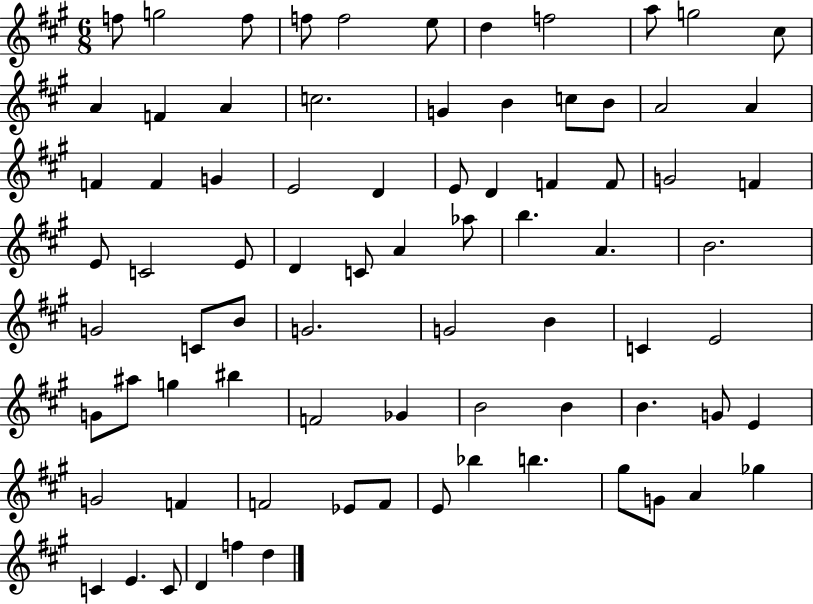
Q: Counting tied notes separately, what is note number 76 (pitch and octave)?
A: C4